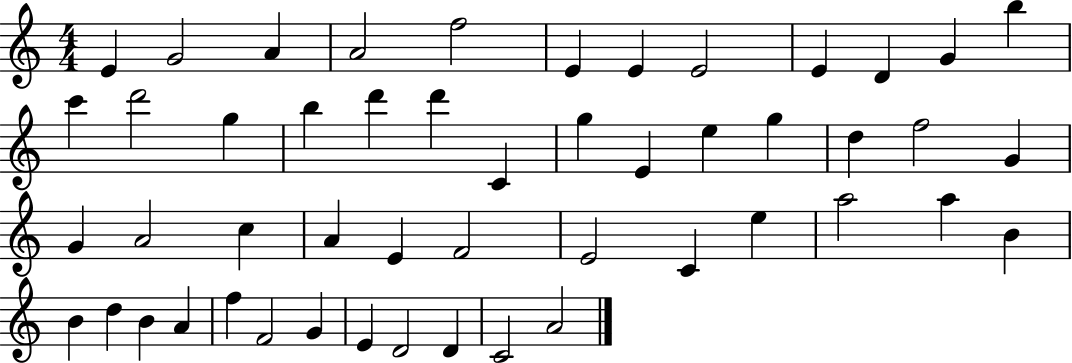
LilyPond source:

{
  \clef treble
  \numericTimeSignature
  \time 4/4
  \key c \major
  e'4 g'2 a'4 | a'2 f''2 | e'4 e'4 e'2 | e'4 d'4 g'4 b''4 | \break c'''4 d'''2 g''4 | b''4 d'''4 d'''4 c'4 | g''4 e'4 e''4 g''4 | d''4 f''2 g'4 | \break g'4 a'2 c''4 | a'4 e'4 f'2 | e'2 c'4 e''4 | a''2 a''4 b'4 | \break b'4 d''4 b'4 a'4 | f''4 f'2 g'4 | e'4 d'2 d'4 | c'2 a'2 | \break \bar "|."
}